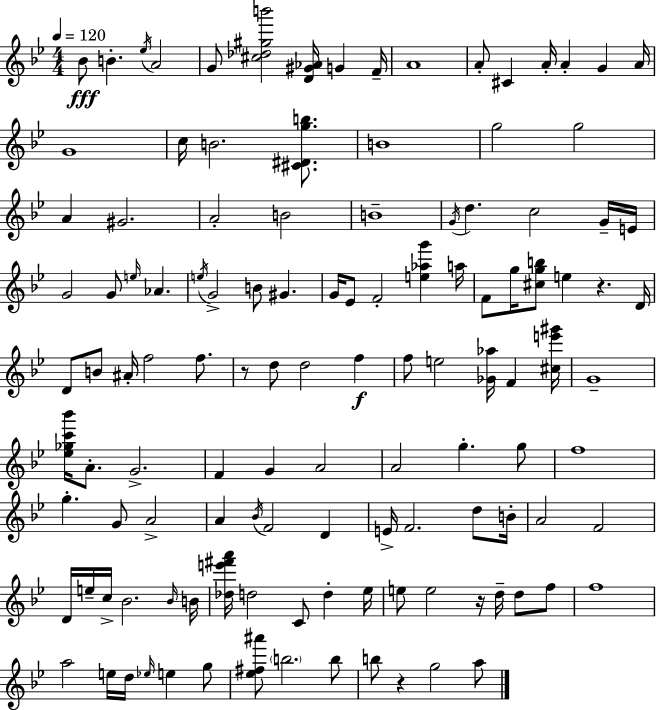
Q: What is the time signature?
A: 4/4